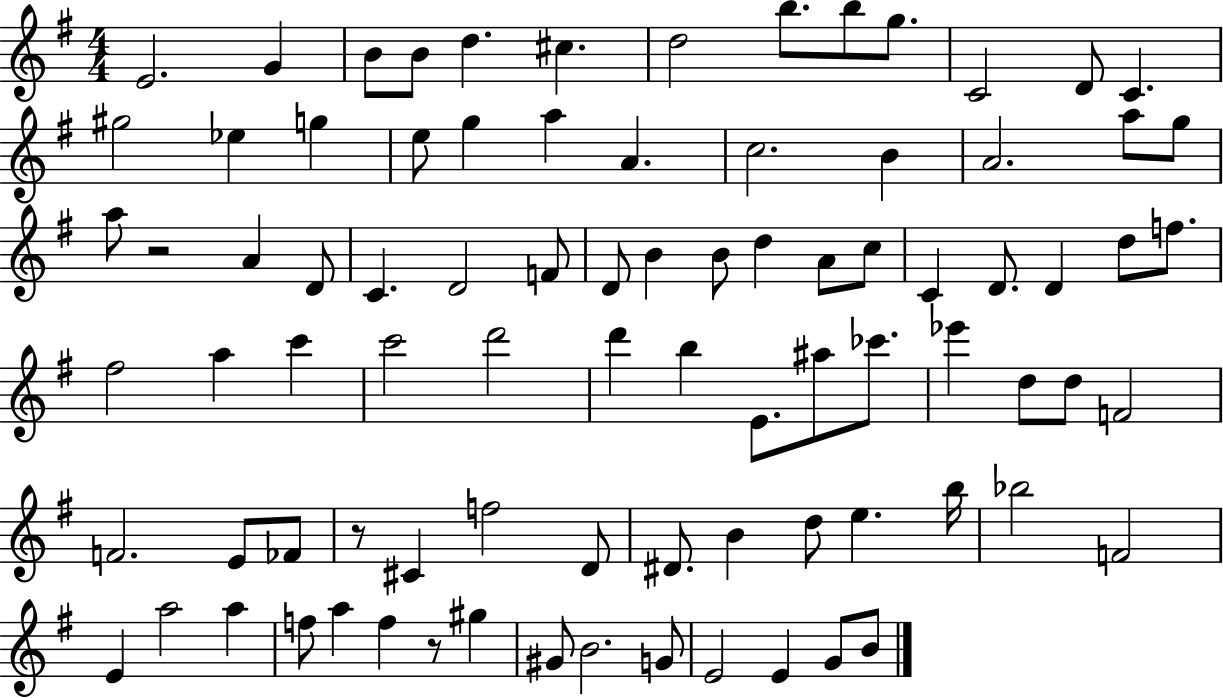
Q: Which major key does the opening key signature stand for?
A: G major